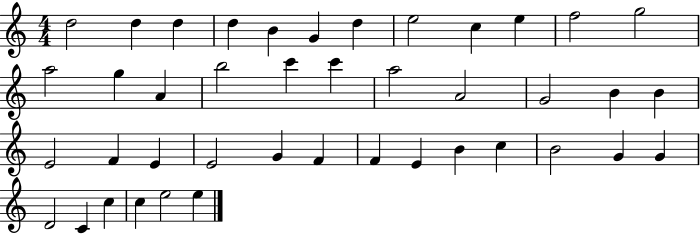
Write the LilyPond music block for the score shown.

{
  \clef treble
  \numericTimeSignature
  \time 4/4
  \key c \major
  d''2 d''4 d''4 | d''4 b'4 g'4 d''4 | e''2 c''4 e''4 | f''2 g''2 | \break a''2 g''4 a'4 | b''2 c'''4 c'''4 | a''2 a'2 | g'2 b'4 b'4 | \break e'2 f'4 e'4 | e'2 g'4 f'4 | f'4 e'4 b'4 c''4 | b'2 g'4 g'4 | \break d'2 c'4 c''4 | c''4 e''2 e''4 | \bar "|."
}